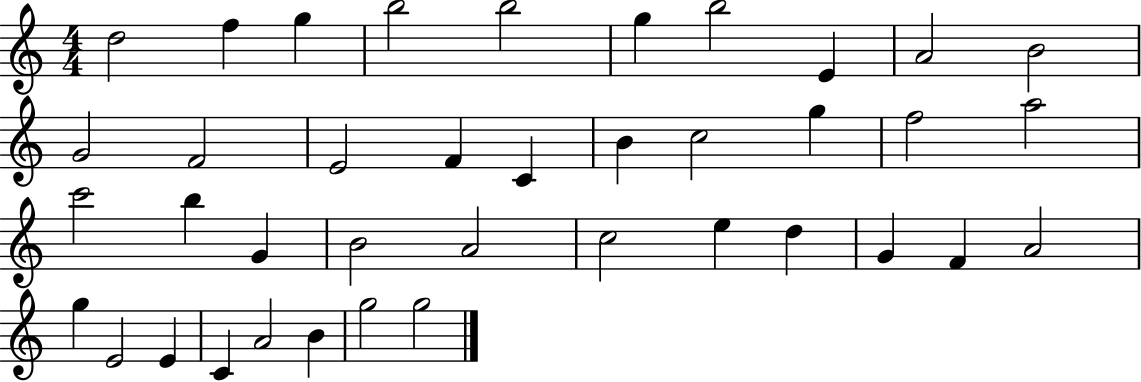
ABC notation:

X:1
T:
M:4/4
L:1/8
K:C
d4 f2 g2 | b4 b4 | g2 b4 E2 | A4 B4 |
G4 F4 | E4 F2 C2 | B2 c4 g2 | f4 a4 |
c'4 b2 G2 | B4 A4 | c4 e2 d2 | G2 F2 A4 |
g2 E4 E2 | C2 A4 B2 | g4 g4 |]